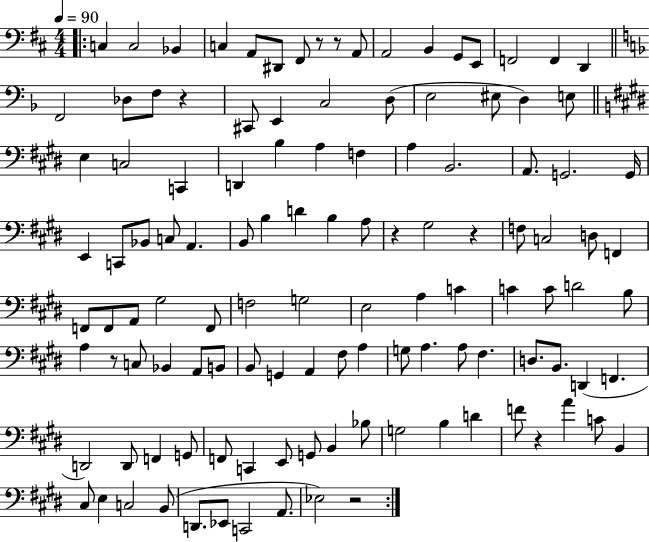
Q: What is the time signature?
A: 4/4